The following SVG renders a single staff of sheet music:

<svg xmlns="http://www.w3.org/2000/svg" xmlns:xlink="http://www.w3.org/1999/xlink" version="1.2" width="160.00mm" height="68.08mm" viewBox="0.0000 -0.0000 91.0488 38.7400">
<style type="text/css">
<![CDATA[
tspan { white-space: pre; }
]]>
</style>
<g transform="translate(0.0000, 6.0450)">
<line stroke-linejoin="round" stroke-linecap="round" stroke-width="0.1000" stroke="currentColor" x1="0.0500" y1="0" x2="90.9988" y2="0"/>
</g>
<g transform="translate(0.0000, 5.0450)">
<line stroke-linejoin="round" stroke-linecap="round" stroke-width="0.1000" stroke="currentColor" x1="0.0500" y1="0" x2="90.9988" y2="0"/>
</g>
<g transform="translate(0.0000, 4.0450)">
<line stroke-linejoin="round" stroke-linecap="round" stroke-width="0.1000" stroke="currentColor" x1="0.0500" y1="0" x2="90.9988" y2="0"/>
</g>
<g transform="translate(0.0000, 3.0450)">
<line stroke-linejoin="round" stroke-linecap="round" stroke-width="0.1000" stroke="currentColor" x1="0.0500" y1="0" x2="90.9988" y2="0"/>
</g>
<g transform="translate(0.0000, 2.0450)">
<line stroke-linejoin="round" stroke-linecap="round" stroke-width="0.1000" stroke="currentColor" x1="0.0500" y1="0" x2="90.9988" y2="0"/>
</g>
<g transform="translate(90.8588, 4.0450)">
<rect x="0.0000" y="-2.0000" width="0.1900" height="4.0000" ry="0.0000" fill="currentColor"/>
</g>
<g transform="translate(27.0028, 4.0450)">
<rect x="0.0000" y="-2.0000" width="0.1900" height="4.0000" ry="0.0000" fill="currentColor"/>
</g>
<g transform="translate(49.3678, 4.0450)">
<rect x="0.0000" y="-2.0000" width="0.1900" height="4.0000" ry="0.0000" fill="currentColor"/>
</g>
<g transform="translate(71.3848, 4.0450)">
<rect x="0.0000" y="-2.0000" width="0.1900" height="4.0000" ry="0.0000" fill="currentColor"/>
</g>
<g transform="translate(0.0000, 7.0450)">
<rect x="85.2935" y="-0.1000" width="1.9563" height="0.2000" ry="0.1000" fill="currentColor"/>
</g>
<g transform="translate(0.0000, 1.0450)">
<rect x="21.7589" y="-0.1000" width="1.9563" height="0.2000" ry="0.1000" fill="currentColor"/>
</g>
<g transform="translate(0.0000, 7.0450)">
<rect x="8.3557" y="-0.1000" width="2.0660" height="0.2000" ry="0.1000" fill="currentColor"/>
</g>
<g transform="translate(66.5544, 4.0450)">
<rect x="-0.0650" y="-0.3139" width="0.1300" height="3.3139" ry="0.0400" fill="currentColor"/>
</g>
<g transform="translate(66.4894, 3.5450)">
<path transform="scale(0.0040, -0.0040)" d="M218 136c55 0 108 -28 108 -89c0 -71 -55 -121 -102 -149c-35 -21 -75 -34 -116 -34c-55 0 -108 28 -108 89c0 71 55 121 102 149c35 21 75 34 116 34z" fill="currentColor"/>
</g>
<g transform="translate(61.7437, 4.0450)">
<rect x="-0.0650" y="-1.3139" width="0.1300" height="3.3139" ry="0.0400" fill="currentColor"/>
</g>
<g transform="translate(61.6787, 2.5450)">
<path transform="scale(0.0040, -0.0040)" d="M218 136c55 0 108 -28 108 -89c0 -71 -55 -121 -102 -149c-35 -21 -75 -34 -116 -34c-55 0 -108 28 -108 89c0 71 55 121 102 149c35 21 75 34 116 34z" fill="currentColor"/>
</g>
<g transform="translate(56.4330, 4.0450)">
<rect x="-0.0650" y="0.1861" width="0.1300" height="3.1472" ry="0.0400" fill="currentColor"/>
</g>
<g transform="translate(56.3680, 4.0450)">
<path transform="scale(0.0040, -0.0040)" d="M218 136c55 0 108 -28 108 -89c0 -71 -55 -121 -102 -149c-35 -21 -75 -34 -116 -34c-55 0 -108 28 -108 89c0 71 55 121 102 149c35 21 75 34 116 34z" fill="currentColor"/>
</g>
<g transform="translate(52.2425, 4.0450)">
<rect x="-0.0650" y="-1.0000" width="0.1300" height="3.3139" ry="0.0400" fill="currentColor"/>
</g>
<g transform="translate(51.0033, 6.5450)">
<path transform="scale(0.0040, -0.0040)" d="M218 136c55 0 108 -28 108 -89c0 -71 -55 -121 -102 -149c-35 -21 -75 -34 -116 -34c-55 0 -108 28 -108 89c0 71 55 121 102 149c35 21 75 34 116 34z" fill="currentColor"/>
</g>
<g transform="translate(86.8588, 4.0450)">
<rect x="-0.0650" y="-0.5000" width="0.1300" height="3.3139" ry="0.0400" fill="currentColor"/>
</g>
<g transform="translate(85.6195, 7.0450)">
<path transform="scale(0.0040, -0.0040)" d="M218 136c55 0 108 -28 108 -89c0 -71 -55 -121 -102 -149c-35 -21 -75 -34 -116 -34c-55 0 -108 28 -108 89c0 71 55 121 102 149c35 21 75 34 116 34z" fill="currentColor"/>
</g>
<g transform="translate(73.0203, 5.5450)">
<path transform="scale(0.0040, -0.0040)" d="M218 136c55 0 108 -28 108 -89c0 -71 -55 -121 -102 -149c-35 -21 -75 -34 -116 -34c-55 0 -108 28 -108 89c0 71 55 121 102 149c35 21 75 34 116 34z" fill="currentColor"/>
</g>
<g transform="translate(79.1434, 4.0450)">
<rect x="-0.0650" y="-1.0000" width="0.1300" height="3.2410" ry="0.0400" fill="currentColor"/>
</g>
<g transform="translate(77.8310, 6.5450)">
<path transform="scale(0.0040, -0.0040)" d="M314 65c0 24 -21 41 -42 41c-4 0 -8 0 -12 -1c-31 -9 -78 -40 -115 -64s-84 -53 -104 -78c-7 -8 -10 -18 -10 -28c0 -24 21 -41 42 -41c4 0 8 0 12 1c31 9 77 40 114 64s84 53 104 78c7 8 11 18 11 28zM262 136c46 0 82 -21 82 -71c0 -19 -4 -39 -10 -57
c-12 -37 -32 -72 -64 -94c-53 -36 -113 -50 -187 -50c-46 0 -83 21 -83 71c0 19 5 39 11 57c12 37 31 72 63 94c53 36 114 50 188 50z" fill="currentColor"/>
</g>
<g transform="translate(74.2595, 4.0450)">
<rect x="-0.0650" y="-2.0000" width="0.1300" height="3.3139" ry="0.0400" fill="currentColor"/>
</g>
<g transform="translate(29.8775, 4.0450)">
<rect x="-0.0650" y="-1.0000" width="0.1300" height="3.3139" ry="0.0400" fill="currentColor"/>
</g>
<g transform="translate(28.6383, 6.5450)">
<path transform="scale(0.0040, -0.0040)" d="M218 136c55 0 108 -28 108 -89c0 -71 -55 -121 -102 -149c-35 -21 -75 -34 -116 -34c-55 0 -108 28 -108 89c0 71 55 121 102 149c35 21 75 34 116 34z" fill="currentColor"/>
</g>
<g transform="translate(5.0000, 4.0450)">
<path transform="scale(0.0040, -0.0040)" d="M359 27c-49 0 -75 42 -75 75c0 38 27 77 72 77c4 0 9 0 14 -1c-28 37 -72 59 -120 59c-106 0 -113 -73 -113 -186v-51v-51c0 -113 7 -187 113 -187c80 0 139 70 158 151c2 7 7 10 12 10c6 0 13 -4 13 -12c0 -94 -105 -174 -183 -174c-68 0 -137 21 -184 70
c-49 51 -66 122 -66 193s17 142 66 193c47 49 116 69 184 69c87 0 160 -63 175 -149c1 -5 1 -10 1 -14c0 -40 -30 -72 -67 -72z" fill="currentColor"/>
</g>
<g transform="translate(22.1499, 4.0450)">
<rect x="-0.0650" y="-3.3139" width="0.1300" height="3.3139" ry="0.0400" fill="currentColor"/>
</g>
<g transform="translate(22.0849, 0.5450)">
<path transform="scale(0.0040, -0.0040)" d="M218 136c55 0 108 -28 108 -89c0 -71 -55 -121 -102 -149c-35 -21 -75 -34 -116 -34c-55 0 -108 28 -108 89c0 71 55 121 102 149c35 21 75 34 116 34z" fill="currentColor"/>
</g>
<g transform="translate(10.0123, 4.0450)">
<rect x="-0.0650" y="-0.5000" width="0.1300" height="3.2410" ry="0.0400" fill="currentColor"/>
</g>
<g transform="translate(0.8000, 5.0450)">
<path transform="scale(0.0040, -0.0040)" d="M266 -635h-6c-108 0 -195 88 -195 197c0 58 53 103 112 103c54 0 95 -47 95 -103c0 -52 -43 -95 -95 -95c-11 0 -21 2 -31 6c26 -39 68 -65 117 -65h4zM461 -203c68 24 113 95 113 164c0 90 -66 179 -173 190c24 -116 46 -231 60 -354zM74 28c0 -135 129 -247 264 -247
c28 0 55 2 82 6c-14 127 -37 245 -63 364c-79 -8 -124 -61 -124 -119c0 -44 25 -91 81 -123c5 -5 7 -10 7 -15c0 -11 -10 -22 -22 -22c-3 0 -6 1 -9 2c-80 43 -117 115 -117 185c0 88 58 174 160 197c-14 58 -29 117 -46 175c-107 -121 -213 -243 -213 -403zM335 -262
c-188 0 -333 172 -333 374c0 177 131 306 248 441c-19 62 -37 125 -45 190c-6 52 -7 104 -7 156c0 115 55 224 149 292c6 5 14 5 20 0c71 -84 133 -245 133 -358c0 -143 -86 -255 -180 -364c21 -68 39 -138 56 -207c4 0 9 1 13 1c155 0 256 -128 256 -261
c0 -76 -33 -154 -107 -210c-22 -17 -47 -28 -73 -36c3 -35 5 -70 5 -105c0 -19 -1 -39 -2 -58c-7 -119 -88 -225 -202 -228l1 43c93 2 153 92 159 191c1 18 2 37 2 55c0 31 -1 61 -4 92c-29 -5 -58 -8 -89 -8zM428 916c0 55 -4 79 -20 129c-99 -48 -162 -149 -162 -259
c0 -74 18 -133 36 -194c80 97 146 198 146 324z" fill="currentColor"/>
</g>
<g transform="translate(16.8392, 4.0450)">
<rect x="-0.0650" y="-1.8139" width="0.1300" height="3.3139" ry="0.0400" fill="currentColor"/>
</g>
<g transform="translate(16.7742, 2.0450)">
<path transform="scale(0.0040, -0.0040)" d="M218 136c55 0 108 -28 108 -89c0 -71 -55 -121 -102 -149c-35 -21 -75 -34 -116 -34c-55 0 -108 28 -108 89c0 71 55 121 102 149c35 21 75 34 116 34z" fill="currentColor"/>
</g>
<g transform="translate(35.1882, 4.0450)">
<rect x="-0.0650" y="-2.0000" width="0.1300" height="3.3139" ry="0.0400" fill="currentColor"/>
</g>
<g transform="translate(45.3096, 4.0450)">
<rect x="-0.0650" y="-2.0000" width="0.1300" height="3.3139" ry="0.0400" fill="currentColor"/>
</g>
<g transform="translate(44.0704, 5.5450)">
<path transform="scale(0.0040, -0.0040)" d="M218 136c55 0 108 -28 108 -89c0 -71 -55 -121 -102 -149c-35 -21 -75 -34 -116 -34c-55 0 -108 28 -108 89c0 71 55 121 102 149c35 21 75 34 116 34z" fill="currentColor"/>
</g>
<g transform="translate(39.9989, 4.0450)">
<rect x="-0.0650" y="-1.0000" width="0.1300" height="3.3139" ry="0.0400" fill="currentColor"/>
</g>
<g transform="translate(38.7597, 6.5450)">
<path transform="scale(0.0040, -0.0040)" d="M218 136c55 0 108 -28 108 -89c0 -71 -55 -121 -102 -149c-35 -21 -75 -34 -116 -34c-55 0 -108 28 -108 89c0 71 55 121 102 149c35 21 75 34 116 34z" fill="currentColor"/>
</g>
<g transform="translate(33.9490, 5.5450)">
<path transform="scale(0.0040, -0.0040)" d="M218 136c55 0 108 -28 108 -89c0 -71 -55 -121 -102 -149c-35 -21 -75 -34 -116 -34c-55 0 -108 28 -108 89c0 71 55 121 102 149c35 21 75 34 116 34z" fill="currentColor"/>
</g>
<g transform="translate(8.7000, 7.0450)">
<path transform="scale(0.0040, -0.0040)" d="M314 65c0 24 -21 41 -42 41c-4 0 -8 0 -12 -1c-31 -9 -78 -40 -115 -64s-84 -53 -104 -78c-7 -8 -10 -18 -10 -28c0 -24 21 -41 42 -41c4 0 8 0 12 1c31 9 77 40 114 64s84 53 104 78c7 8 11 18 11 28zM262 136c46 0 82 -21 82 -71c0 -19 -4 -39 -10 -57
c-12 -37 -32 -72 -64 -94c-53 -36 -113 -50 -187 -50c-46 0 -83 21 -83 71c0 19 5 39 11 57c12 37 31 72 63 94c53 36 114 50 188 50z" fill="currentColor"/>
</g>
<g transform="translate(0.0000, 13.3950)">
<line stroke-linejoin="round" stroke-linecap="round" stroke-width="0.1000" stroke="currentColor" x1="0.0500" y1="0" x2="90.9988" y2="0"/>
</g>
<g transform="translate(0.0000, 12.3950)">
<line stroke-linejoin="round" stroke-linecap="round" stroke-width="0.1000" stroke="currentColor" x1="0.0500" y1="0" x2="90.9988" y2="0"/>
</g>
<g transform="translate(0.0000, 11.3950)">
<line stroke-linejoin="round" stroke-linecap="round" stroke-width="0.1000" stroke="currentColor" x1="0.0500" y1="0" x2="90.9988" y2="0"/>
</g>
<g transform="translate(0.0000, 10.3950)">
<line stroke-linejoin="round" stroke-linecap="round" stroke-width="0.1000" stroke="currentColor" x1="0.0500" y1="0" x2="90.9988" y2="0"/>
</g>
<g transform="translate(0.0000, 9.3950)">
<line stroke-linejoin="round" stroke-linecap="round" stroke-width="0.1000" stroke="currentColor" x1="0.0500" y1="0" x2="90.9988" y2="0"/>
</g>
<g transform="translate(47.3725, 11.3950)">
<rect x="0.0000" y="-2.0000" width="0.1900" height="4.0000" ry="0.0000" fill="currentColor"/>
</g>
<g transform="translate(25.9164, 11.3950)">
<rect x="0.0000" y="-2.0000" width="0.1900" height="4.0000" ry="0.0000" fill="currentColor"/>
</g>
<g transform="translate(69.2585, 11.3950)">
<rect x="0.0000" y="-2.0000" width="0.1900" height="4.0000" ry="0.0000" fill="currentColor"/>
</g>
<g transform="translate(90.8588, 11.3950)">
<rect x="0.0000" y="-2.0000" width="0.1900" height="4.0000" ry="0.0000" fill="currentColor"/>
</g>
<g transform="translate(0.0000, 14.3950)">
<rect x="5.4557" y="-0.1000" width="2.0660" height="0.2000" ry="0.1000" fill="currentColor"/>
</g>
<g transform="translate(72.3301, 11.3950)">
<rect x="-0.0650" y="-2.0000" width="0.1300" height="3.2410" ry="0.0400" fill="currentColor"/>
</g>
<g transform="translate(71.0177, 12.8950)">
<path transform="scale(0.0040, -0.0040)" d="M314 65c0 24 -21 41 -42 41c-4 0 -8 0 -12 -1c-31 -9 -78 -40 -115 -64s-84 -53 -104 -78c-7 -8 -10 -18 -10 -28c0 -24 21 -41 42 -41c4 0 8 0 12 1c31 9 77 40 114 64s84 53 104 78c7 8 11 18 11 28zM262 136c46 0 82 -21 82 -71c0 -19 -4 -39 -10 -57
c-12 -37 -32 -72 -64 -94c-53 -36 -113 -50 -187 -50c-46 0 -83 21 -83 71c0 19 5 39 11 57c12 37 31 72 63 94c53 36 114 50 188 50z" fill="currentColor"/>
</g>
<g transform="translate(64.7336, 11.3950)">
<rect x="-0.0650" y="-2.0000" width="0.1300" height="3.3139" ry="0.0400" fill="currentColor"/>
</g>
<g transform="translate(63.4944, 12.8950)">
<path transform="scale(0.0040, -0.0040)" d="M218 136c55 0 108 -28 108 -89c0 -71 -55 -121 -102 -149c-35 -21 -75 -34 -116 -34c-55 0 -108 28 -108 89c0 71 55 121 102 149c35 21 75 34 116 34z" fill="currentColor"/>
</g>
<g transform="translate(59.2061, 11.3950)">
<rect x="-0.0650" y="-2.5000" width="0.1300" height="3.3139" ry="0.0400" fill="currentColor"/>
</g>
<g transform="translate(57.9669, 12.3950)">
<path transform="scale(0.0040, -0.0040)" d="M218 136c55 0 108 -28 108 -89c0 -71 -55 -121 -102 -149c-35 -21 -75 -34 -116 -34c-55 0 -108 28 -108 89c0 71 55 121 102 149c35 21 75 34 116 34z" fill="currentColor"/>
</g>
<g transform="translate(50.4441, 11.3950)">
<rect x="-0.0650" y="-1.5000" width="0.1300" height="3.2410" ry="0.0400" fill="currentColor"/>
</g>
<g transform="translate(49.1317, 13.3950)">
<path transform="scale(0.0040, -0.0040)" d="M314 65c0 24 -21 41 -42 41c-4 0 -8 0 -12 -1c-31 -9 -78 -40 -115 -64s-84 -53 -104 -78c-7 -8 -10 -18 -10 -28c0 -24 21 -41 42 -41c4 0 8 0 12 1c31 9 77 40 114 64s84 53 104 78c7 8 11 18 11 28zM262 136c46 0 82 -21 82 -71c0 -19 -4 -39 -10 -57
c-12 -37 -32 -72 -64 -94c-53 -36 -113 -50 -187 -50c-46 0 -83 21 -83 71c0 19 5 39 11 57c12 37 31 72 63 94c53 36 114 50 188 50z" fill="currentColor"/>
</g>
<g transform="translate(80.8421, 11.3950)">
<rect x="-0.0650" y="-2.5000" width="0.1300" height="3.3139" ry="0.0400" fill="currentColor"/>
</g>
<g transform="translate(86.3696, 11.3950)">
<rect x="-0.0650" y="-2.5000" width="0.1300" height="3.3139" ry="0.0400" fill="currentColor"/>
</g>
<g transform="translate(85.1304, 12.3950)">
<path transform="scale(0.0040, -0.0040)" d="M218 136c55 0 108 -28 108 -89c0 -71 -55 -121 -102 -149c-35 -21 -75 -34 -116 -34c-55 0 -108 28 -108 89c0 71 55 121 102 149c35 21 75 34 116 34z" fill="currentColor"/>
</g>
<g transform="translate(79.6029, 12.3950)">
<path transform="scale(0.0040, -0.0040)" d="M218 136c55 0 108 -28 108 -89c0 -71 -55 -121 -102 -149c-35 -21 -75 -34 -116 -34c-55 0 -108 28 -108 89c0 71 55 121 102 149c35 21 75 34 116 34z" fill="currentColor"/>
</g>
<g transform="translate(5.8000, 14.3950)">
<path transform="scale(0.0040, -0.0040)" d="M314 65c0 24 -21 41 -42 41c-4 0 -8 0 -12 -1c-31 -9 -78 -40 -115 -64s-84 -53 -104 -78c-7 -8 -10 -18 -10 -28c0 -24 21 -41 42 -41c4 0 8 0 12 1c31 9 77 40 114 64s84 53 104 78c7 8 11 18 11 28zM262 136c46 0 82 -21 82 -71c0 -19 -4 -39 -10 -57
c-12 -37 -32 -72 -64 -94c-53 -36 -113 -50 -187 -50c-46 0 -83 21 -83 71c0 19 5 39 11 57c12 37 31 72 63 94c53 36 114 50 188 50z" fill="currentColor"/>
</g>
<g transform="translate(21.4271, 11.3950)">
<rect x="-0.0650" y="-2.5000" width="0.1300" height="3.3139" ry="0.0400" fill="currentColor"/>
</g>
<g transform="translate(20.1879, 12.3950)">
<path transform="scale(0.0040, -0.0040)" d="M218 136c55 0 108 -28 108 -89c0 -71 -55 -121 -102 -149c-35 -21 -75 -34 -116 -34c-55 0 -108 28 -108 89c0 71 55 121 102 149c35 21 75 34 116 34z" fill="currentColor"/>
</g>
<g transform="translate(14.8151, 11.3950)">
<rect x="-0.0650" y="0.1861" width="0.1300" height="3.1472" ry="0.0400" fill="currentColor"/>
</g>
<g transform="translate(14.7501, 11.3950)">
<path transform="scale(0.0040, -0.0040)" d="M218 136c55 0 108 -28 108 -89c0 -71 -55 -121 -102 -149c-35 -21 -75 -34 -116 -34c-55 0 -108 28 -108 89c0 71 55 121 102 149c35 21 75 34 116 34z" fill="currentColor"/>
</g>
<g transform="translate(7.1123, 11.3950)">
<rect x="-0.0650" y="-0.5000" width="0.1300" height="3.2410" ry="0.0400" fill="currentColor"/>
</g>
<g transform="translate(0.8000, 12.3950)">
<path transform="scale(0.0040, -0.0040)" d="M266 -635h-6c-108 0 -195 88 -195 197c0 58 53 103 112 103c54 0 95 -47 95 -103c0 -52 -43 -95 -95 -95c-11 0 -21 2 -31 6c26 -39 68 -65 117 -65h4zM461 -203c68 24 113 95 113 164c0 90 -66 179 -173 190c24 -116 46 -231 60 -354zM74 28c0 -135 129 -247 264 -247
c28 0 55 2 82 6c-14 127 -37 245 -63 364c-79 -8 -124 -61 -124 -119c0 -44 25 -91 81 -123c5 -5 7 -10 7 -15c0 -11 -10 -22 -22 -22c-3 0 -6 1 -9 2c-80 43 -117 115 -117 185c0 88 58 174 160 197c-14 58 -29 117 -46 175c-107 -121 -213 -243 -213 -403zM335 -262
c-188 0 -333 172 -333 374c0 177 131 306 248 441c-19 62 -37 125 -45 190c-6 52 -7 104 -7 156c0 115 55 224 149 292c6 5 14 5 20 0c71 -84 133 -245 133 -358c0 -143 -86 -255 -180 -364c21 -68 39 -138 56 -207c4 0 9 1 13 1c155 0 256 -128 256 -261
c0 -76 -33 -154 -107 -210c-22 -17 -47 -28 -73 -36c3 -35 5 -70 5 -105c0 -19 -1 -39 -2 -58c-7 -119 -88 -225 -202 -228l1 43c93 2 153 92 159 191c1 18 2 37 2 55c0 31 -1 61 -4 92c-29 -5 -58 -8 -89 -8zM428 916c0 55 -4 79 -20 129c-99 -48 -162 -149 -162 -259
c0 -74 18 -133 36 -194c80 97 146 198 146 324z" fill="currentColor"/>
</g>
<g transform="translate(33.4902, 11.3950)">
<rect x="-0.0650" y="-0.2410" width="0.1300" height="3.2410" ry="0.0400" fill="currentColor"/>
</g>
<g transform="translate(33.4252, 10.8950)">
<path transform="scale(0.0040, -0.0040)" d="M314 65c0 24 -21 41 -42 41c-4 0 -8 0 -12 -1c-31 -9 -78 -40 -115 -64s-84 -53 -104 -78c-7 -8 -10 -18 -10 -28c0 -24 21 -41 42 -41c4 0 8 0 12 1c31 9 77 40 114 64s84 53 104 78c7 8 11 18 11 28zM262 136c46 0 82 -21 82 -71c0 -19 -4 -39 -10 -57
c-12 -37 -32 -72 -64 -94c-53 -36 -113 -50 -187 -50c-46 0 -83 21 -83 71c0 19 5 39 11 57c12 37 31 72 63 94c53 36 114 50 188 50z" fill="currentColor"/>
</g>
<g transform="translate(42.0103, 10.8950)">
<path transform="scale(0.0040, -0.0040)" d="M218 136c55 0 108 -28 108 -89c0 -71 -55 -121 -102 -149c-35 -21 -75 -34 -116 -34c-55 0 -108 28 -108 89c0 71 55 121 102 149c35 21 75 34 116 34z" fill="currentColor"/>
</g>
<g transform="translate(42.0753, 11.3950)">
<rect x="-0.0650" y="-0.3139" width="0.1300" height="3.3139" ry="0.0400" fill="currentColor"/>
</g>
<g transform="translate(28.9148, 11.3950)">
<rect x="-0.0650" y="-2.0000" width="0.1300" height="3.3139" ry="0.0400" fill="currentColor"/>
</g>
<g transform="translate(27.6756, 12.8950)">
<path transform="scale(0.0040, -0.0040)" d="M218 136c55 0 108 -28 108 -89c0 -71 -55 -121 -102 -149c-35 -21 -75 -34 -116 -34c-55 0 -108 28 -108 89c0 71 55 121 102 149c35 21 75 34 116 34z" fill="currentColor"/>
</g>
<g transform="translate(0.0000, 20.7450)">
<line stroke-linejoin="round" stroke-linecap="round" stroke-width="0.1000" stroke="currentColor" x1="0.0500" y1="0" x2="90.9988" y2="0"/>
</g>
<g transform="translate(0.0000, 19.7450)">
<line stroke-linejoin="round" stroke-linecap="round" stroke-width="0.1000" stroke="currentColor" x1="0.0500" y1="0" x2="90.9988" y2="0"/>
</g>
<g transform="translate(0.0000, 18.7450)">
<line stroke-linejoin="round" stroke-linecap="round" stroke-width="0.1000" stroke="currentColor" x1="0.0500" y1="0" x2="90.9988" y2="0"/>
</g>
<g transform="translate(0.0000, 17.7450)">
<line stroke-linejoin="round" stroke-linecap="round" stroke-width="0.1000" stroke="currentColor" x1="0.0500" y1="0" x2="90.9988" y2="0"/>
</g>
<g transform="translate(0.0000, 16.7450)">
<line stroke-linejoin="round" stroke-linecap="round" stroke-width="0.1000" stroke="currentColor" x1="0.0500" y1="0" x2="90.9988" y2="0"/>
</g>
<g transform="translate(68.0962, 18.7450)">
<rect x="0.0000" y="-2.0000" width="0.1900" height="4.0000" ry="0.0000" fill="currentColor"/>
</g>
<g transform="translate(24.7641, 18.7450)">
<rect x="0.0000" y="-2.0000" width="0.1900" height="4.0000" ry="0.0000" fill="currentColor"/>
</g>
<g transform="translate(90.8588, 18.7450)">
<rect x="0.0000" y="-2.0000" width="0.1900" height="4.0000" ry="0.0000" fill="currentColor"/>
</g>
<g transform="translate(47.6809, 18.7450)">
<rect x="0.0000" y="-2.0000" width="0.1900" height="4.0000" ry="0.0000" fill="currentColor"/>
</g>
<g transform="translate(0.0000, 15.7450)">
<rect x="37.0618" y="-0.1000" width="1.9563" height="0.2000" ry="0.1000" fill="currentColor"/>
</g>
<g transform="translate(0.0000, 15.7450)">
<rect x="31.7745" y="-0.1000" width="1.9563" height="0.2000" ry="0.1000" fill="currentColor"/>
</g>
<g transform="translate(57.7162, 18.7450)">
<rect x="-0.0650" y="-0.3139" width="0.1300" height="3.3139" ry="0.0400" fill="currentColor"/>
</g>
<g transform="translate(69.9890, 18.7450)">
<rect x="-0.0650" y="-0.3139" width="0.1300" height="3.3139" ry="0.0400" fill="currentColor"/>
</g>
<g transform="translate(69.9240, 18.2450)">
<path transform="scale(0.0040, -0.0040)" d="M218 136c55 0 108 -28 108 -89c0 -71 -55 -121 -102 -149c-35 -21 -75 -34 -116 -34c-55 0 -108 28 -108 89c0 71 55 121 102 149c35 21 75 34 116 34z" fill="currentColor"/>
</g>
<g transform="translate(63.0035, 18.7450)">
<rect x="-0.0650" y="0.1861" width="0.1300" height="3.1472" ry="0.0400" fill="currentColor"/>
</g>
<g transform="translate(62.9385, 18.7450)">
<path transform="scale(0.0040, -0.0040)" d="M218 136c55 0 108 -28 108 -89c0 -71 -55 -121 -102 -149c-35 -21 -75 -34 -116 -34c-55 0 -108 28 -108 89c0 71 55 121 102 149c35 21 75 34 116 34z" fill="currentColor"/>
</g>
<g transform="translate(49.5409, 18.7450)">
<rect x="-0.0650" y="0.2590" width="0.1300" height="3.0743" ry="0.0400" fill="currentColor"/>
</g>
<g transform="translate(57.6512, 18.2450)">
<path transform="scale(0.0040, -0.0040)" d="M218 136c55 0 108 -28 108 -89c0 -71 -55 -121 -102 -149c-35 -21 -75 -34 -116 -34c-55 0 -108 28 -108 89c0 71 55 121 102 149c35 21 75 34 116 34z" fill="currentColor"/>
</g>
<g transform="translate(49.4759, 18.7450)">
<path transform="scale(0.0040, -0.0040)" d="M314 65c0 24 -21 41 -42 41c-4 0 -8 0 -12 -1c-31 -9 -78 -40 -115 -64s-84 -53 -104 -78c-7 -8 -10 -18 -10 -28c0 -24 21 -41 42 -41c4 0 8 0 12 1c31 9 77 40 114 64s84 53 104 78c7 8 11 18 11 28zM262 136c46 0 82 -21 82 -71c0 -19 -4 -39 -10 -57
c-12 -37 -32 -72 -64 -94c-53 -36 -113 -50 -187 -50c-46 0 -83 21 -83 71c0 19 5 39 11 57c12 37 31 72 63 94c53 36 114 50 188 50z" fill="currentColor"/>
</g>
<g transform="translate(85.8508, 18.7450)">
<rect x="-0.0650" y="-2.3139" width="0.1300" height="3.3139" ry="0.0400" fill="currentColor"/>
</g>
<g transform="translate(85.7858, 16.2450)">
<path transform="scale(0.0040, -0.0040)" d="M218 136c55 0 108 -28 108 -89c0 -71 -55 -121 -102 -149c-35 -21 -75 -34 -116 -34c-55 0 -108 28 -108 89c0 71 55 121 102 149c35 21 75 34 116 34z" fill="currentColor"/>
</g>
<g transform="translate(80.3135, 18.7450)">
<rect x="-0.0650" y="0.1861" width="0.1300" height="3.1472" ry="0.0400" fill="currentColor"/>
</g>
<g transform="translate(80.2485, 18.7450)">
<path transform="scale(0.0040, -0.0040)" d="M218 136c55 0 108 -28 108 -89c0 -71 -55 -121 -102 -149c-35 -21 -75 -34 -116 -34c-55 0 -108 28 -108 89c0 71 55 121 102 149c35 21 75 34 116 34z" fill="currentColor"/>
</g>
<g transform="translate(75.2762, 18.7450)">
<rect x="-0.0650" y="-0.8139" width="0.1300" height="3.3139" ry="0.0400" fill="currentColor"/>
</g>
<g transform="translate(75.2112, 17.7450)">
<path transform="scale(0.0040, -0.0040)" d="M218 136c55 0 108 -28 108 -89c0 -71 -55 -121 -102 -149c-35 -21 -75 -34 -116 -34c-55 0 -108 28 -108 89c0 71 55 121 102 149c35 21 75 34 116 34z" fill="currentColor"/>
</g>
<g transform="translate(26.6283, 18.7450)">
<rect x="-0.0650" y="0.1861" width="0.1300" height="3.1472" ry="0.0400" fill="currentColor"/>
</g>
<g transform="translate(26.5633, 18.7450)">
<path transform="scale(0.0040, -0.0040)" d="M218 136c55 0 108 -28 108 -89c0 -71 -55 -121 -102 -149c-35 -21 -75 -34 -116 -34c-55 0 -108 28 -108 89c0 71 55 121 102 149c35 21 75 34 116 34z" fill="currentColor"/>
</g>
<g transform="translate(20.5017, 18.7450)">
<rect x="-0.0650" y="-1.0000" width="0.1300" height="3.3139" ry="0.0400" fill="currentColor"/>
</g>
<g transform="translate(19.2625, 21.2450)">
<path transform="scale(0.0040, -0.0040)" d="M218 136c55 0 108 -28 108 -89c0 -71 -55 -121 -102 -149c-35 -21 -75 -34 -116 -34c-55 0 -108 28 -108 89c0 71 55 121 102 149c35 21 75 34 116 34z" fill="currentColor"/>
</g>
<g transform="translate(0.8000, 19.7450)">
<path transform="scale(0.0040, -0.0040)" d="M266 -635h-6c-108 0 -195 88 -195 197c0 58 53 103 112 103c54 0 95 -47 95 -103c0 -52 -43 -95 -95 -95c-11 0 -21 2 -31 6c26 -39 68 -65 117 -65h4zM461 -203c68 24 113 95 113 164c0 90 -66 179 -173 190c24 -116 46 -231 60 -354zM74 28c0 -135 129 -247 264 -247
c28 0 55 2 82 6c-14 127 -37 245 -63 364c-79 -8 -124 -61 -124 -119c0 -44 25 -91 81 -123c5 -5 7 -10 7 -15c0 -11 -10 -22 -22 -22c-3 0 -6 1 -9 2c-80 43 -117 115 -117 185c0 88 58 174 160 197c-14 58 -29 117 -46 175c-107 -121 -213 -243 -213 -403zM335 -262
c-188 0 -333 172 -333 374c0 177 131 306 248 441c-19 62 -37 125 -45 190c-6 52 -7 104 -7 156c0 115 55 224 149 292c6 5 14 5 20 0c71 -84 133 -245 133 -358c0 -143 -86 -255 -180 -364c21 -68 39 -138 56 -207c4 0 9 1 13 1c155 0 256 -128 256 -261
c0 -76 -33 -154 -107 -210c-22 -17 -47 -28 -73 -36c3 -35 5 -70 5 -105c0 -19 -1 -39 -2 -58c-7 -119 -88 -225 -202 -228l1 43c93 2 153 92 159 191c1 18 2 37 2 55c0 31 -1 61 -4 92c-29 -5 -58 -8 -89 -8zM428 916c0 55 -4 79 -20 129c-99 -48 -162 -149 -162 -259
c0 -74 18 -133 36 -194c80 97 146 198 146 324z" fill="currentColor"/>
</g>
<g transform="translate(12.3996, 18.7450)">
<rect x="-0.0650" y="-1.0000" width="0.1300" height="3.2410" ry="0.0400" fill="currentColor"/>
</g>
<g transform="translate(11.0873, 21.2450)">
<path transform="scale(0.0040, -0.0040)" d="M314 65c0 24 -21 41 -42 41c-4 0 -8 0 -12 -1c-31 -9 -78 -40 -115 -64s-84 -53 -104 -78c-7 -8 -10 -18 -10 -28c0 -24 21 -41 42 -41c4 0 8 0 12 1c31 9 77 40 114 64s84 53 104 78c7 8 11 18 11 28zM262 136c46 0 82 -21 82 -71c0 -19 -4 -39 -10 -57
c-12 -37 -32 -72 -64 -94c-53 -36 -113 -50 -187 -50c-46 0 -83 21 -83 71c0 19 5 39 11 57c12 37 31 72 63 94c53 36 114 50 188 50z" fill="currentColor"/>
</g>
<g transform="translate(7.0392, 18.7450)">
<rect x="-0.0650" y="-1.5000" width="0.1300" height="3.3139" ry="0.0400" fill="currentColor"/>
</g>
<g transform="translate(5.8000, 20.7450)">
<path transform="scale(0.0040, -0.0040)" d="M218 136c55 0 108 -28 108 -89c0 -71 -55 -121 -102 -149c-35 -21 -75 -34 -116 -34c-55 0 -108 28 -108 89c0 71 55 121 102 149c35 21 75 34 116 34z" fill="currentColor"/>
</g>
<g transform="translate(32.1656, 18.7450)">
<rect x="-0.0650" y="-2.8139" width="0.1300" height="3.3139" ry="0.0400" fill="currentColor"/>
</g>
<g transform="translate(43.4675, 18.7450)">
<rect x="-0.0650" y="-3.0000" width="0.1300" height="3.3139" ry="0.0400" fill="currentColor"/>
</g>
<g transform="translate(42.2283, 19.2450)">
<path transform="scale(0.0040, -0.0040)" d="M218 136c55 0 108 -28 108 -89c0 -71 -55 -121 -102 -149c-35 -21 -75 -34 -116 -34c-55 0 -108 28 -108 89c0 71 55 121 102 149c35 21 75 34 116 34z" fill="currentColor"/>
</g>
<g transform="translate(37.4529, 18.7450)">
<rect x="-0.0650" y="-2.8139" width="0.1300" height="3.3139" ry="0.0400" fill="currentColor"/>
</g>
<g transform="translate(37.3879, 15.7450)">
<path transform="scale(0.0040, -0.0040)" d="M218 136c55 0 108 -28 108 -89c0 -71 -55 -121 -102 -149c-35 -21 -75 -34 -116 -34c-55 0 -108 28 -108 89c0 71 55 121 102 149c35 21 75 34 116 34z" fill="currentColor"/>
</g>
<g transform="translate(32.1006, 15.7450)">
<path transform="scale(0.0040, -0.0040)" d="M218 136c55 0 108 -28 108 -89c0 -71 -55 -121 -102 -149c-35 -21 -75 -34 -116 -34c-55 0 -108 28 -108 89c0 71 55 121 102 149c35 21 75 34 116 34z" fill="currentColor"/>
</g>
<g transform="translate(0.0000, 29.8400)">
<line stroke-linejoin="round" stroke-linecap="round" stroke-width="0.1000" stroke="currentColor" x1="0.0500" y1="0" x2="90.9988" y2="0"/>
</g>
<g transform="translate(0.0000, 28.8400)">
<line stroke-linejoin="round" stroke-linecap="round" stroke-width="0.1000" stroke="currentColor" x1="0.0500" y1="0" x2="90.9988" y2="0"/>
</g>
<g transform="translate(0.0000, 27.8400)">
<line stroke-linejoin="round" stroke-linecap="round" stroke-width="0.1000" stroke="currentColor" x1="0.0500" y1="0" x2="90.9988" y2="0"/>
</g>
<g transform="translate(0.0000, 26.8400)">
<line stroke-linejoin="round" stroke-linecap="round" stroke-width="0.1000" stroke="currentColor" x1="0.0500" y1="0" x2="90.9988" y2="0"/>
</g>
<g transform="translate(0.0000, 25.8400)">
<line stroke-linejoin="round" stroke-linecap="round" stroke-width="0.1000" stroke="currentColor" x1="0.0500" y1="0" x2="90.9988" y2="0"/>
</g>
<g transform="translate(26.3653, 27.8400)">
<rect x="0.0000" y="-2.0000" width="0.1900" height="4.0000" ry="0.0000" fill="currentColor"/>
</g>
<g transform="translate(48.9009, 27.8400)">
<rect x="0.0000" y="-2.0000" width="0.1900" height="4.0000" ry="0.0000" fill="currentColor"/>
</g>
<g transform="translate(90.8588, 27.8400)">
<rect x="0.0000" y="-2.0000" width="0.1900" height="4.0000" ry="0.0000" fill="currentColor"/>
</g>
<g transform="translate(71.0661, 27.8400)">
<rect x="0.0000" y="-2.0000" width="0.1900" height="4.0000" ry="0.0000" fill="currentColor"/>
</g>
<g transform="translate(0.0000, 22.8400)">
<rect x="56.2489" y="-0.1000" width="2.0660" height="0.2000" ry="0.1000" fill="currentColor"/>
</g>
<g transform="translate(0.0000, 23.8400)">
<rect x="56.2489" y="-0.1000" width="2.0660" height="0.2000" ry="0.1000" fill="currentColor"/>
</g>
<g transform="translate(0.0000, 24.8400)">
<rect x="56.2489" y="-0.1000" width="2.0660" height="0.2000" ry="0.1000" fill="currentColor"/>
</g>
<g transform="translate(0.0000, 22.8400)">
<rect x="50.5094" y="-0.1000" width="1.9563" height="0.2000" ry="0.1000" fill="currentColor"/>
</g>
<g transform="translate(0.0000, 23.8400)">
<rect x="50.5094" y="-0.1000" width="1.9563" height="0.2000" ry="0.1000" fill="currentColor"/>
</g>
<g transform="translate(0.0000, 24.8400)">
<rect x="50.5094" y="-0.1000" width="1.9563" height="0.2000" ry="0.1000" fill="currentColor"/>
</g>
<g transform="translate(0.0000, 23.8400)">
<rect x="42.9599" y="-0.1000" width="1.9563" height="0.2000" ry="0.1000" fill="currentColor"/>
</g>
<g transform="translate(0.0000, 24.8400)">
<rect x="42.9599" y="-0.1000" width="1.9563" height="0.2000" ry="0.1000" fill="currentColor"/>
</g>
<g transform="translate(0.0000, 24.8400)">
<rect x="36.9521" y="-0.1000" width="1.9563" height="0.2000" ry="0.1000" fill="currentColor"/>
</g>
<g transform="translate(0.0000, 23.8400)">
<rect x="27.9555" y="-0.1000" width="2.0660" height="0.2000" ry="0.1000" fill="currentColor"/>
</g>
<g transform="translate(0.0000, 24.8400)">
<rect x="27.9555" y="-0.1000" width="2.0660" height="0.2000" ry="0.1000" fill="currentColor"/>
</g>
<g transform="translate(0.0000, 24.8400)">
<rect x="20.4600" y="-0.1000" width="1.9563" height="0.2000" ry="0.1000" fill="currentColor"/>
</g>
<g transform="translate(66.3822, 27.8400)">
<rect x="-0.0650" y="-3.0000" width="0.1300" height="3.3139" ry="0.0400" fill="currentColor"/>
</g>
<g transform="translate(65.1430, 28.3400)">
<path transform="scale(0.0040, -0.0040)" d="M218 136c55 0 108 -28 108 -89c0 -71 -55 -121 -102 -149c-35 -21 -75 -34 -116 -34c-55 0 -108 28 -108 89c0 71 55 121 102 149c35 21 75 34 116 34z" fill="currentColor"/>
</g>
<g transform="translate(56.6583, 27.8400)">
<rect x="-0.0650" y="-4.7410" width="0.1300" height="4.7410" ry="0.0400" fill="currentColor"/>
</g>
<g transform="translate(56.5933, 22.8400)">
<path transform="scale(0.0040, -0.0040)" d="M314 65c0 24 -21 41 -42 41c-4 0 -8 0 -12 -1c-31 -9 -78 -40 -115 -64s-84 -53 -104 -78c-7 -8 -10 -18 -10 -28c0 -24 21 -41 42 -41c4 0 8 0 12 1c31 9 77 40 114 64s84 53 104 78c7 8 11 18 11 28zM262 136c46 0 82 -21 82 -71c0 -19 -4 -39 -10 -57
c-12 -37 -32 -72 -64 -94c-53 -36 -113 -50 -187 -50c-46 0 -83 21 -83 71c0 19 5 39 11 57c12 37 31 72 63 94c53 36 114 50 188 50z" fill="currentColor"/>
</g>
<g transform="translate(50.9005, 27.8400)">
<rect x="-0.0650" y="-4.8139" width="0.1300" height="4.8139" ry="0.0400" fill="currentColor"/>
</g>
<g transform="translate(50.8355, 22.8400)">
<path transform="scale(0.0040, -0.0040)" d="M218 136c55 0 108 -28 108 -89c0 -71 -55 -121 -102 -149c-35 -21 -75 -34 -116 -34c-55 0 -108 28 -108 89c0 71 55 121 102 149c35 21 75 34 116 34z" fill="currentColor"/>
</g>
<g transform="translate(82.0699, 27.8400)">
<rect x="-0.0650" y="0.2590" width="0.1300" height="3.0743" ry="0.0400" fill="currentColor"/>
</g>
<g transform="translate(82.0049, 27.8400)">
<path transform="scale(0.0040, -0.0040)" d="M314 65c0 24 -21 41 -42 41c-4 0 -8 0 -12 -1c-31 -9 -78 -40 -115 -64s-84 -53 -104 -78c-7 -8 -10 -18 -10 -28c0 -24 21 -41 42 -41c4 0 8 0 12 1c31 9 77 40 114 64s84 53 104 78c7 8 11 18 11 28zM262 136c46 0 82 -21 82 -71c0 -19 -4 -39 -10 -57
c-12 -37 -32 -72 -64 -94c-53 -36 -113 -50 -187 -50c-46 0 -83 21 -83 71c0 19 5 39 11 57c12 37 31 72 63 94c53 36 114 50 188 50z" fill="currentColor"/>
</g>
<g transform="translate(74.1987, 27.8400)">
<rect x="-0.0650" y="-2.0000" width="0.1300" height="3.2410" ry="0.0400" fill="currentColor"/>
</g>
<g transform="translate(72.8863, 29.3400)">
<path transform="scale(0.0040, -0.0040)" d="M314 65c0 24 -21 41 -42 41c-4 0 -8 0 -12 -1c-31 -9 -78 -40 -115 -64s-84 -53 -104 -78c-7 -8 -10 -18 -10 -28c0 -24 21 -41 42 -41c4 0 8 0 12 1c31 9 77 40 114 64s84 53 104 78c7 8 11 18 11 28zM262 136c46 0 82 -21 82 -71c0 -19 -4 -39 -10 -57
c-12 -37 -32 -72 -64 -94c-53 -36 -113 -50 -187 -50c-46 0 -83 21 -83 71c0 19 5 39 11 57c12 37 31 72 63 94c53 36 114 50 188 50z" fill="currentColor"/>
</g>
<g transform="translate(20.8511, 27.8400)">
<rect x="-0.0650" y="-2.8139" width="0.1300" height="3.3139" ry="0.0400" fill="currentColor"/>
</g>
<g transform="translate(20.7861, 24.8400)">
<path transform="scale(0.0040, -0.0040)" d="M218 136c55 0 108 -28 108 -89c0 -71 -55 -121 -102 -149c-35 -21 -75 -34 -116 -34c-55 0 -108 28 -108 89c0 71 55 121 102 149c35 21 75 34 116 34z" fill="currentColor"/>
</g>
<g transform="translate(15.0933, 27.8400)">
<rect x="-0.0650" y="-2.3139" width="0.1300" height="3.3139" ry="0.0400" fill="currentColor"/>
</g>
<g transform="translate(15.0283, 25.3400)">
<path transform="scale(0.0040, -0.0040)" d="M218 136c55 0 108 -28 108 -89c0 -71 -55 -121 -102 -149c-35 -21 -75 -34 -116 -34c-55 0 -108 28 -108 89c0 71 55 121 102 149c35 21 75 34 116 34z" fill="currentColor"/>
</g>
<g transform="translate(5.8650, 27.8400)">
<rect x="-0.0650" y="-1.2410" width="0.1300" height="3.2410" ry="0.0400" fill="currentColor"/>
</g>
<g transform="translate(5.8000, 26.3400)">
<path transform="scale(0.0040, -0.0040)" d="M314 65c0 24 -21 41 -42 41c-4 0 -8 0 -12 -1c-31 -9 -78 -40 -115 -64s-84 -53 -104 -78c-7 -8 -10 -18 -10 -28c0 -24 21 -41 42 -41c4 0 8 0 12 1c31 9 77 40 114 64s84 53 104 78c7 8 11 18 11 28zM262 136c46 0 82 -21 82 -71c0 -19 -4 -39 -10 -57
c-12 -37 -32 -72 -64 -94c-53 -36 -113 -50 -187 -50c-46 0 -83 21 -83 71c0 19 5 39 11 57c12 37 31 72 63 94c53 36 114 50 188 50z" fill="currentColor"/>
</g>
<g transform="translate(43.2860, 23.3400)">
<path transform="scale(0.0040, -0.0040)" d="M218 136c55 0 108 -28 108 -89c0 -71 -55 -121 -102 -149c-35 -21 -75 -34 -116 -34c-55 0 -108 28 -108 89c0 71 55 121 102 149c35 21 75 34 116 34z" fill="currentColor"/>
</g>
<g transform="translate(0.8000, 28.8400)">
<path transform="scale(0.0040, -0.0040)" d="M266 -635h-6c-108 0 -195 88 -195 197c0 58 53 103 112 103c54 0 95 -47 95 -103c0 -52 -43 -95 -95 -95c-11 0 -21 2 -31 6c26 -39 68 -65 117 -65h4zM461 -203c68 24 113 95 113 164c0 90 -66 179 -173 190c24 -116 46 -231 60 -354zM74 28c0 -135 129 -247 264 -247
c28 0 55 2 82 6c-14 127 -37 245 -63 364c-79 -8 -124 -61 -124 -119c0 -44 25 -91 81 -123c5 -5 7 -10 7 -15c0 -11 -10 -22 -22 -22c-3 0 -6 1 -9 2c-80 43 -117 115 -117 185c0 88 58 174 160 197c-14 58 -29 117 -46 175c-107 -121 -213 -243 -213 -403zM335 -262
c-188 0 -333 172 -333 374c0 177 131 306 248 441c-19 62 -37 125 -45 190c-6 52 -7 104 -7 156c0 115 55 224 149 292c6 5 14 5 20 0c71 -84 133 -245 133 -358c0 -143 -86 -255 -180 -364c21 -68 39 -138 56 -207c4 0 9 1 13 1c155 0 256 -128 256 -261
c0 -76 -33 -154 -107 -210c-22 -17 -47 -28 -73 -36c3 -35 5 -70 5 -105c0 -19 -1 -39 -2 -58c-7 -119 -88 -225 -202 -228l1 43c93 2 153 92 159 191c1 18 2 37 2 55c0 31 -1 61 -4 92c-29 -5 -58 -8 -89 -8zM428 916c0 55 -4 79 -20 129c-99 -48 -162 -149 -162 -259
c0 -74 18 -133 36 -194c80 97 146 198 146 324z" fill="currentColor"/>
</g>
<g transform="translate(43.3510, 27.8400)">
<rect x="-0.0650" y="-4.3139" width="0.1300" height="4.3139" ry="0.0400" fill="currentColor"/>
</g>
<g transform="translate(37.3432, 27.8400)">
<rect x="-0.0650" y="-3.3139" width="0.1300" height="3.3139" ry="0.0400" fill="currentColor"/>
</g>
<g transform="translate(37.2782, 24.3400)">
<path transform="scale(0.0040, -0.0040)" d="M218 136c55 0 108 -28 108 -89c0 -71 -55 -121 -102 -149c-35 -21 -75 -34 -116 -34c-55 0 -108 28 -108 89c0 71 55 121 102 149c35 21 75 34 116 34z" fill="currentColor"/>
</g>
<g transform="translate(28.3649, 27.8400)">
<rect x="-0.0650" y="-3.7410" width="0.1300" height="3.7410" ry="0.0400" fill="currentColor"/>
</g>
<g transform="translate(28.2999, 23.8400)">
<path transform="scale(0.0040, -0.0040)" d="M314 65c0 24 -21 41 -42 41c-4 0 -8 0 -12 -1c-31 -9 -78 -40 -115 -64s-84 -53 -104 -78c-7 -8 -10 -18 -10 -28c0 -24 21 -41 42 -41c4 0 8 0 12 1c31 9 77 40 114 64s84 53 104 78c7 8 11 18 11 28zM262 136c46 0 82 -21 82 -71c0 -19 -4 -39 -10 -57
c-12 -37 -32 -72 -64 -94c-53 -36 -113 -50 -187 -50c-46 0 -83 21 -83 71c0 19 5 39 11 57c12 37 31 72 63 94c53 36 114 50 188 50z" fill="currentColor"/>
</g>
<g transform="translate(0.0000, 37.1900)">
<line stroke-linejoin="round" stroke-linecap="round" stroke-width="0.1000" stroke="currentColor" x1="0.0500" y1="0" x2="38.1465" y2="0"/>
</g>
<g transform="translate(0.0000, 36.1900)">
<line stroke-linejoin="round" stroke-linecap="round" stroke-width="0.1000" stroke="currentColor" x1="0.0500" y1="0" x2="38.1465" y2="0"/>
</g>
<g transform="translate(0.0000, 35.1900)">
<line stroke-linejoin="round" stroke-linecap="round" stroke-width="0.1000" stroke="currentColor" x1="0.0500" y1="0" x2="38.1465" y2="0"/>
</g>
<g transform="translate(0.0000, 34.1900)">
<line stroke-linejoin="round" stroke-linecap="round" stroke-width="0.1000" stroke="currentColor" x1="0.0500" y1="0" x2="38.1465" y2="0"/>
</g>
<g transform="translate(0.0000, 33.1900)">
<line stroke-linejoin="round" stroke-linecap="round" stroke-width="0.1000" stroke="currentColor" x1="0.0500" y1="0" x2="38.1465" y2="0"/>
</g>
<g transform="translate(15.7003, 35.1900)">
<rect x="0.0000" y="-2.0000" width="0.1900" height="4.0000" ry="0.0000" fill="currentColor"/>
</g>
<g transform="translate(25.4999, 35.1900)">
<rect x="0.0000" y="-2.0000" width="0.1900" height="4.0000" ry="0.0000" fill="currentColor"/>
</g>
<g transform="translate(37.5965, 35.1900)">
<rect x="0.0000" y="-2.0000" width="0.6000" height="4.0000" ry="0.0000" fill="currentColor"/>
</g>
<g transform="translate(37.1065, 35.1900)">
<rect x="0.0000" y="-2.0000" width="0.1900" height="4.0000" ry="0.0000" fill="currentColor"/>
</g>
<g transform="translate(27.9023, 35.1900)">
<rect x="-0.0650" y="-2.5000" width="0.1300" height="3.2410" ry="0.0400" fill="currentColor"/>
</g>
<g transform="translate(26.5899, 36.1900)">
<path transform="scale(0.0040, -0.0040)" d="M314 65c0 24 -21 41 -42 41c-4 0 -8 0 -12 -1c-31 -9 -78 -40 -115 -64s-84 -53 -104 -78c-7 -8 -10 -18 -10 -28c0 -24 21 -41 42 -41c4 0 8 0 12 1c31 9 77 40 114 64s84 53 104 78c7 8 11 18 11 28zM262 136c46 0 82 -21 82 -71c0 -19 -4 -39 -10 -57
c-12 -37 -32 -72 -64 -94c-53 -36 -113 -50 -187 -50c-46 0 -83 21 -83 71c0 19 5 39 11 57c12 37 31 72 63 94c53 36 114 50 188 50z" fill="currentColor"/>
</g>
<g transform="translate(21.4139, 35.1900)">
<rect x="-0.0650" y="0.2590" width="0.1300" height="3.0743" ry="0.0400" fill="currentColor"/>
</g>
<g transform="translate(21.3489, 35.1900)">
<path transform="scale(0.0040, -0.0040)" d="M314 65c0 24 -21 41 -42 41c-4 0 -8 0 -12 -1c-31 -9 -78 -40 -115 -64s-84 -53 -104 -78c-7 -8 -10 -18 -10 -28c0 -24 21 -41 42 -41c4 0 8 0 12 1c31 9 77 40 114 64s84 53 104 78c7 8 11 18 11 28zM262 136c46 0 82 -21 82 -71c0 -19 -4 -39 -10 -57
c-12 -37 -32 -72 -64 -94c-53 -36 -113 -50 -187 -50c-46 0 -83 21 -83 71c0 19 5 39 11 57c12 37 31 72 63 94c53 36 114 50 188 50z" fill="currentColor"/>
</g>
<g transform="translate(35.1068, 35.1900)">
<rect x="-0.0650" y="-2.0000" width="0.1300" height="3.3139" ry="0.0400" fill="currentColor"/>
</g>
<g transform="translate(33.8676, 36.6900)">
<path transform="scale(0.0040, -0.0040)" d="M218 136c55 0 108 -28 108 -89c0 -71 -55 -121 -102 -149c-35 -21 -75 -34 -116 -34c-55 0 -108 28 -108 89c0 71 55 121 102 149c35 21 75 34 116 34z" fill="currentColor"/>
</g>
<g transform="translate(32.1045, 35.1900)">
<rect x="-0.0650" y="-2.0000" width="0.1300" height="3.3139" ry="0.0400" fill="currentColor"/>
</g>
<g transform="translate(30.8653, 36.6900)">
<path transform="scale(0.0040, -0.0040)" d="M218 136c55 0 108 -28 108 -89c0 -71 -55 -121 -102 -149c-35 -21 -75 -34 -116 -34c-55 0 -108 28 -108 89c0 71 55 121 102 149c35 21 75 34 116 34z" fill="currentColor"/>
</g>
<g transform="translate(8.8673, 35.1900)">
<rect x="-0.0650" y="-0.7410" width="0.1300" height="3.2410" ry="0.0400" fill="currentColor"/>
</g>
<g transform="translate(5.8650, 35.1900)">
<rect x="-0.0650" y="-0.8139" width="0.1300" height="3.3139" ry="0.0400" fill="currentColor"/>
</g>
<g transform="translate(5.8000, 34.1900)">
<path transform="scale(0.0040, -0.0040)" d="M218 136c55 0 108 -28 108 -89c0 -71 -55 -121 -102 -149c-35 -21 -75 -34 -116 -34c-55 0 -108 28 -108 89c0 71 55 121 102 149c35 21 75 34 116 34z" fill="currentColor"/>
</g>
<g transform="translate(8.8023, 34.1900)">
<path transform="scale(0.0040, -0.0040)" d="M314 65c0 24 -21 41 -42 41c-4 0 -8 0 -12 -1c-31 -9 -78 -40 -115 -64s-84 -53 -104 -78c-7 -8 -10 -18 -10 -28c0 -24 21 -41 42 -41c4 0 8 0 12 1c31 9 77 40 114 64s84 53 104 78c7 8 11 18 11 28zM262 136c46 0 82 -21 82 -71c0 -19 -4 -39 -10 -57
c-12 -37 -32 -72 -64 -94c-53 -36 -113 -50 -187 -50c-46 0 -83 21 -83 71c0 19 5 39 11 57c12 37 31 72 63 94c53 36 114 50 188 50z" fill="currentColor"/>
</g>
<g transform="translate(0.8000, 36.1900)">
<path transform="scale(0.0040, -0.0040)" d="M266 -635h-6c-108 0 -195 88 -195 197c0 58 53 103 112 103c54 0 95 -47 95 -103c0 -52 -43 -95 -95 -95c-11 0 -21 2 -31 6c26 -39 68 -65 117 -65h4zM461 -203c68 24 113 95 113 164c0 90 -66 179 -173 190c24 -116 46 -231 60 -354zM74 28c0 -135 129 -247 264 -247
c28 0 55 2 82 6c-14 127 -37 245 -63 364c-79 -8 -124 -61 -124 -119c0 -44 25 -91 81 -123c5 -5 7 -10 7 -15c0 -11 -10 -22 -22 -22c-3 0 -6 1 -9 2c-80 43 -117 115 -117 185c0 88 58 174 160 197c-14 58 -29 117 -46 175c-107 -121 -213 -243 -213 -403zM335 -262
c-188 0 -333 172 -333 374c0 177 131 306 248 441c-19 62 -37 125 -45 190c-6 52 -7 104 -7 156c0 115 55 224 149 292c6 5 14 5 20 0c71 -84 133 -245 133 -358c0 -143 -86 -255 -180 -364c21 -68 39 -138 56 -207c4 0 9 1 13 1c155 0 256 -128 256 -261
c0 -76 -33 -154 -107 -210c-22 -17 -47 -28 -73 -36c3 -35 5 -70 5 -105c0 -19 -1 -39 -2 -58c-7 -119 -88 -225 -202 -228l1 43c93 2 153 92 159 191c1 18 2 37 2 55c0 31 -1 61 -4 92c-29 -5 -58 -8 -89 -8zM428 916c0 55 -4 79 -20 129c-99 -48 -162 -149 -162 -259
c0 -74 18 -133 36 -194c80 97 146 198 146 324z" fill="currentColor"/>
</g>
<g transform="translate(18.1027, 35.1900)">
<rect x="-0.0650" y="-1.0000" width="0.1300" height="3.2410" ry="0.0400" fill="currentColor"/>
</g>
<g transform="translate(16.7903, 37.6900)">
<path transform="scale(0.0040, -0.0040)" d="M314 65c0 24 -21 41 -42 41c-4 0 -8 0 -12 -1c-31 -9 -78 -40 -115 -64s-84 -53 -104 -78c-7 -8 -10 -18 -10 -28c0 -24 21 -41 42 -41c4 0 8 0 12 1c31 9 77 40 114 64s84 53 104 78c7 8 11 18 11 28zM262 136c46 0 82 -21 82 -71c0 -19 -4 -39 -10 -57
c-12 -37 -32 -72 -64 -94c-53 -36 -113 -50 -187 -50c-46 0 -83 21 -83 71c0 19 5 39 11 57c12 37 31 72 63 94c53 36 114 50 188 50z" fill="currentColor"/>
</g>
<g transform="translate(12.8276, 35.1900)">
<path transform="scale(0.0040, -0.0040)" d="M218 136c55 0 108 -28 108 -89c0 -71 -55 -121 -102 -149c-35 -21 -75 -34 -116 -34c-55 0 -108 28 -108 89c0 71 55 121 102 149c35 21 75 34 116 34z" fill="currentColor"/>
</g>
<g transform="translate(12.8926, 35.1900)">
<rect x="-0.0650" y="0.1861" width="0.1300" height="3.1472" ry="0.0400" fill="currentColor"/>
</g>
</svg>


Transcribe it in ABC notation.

X:1
T:
M:C
L:1/8
K:C
C4 f2 b2 | D2 F2 D2 F2 | D2 B2 e2 c2 | F2 D4 C2 |
C4 B2 G2 | F2 c4 c2 | E4 G2 F2 | F4 G2 G2 |
E2 D4 D2 | B2 a2 a2 A2 | B4 c2 B2 | c2 d2 B2 g2 |
e4 g2 a2 | c'4 b2 d'2 | e'2 e'4 A2 | F4 B4 |
d2 d4 B2 | D4 B4 | G4 F2 F2 |]